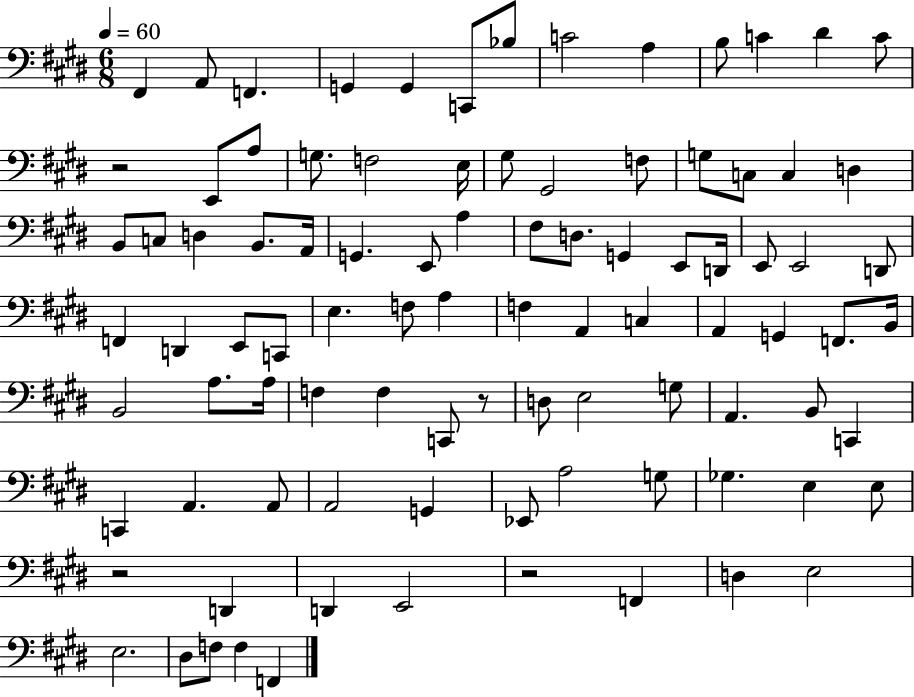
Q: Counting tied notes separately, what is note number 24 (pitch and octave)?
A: C3